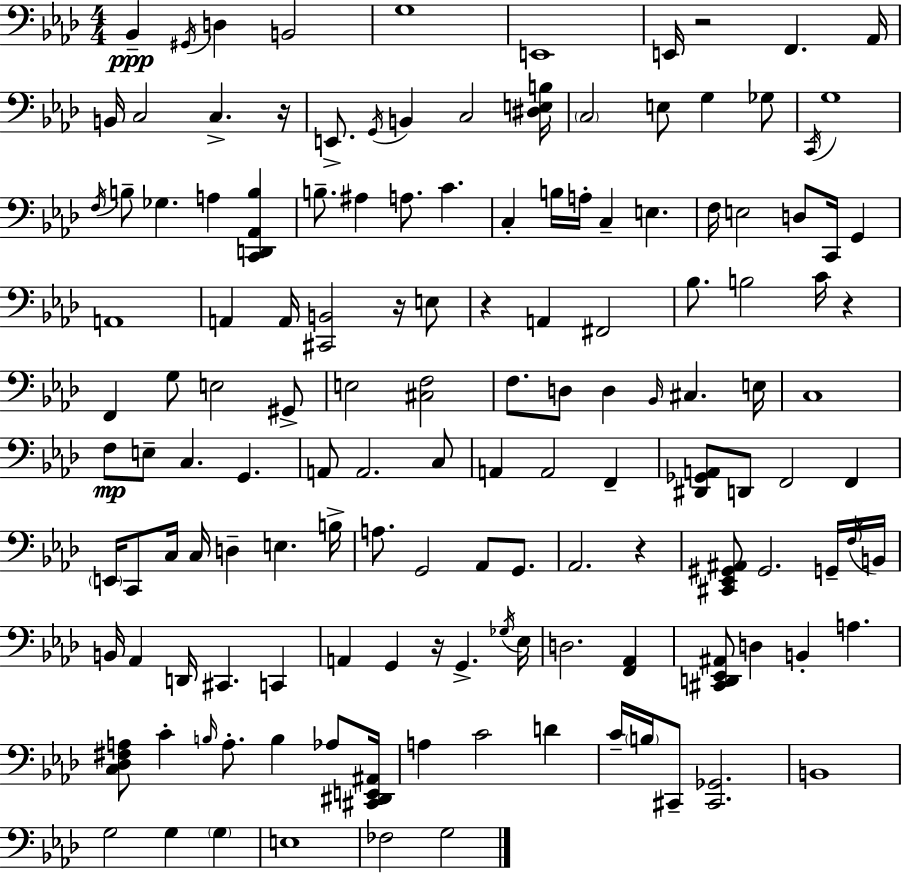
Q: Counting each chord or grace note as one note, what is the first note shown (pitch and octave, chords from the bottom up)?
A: Bb2